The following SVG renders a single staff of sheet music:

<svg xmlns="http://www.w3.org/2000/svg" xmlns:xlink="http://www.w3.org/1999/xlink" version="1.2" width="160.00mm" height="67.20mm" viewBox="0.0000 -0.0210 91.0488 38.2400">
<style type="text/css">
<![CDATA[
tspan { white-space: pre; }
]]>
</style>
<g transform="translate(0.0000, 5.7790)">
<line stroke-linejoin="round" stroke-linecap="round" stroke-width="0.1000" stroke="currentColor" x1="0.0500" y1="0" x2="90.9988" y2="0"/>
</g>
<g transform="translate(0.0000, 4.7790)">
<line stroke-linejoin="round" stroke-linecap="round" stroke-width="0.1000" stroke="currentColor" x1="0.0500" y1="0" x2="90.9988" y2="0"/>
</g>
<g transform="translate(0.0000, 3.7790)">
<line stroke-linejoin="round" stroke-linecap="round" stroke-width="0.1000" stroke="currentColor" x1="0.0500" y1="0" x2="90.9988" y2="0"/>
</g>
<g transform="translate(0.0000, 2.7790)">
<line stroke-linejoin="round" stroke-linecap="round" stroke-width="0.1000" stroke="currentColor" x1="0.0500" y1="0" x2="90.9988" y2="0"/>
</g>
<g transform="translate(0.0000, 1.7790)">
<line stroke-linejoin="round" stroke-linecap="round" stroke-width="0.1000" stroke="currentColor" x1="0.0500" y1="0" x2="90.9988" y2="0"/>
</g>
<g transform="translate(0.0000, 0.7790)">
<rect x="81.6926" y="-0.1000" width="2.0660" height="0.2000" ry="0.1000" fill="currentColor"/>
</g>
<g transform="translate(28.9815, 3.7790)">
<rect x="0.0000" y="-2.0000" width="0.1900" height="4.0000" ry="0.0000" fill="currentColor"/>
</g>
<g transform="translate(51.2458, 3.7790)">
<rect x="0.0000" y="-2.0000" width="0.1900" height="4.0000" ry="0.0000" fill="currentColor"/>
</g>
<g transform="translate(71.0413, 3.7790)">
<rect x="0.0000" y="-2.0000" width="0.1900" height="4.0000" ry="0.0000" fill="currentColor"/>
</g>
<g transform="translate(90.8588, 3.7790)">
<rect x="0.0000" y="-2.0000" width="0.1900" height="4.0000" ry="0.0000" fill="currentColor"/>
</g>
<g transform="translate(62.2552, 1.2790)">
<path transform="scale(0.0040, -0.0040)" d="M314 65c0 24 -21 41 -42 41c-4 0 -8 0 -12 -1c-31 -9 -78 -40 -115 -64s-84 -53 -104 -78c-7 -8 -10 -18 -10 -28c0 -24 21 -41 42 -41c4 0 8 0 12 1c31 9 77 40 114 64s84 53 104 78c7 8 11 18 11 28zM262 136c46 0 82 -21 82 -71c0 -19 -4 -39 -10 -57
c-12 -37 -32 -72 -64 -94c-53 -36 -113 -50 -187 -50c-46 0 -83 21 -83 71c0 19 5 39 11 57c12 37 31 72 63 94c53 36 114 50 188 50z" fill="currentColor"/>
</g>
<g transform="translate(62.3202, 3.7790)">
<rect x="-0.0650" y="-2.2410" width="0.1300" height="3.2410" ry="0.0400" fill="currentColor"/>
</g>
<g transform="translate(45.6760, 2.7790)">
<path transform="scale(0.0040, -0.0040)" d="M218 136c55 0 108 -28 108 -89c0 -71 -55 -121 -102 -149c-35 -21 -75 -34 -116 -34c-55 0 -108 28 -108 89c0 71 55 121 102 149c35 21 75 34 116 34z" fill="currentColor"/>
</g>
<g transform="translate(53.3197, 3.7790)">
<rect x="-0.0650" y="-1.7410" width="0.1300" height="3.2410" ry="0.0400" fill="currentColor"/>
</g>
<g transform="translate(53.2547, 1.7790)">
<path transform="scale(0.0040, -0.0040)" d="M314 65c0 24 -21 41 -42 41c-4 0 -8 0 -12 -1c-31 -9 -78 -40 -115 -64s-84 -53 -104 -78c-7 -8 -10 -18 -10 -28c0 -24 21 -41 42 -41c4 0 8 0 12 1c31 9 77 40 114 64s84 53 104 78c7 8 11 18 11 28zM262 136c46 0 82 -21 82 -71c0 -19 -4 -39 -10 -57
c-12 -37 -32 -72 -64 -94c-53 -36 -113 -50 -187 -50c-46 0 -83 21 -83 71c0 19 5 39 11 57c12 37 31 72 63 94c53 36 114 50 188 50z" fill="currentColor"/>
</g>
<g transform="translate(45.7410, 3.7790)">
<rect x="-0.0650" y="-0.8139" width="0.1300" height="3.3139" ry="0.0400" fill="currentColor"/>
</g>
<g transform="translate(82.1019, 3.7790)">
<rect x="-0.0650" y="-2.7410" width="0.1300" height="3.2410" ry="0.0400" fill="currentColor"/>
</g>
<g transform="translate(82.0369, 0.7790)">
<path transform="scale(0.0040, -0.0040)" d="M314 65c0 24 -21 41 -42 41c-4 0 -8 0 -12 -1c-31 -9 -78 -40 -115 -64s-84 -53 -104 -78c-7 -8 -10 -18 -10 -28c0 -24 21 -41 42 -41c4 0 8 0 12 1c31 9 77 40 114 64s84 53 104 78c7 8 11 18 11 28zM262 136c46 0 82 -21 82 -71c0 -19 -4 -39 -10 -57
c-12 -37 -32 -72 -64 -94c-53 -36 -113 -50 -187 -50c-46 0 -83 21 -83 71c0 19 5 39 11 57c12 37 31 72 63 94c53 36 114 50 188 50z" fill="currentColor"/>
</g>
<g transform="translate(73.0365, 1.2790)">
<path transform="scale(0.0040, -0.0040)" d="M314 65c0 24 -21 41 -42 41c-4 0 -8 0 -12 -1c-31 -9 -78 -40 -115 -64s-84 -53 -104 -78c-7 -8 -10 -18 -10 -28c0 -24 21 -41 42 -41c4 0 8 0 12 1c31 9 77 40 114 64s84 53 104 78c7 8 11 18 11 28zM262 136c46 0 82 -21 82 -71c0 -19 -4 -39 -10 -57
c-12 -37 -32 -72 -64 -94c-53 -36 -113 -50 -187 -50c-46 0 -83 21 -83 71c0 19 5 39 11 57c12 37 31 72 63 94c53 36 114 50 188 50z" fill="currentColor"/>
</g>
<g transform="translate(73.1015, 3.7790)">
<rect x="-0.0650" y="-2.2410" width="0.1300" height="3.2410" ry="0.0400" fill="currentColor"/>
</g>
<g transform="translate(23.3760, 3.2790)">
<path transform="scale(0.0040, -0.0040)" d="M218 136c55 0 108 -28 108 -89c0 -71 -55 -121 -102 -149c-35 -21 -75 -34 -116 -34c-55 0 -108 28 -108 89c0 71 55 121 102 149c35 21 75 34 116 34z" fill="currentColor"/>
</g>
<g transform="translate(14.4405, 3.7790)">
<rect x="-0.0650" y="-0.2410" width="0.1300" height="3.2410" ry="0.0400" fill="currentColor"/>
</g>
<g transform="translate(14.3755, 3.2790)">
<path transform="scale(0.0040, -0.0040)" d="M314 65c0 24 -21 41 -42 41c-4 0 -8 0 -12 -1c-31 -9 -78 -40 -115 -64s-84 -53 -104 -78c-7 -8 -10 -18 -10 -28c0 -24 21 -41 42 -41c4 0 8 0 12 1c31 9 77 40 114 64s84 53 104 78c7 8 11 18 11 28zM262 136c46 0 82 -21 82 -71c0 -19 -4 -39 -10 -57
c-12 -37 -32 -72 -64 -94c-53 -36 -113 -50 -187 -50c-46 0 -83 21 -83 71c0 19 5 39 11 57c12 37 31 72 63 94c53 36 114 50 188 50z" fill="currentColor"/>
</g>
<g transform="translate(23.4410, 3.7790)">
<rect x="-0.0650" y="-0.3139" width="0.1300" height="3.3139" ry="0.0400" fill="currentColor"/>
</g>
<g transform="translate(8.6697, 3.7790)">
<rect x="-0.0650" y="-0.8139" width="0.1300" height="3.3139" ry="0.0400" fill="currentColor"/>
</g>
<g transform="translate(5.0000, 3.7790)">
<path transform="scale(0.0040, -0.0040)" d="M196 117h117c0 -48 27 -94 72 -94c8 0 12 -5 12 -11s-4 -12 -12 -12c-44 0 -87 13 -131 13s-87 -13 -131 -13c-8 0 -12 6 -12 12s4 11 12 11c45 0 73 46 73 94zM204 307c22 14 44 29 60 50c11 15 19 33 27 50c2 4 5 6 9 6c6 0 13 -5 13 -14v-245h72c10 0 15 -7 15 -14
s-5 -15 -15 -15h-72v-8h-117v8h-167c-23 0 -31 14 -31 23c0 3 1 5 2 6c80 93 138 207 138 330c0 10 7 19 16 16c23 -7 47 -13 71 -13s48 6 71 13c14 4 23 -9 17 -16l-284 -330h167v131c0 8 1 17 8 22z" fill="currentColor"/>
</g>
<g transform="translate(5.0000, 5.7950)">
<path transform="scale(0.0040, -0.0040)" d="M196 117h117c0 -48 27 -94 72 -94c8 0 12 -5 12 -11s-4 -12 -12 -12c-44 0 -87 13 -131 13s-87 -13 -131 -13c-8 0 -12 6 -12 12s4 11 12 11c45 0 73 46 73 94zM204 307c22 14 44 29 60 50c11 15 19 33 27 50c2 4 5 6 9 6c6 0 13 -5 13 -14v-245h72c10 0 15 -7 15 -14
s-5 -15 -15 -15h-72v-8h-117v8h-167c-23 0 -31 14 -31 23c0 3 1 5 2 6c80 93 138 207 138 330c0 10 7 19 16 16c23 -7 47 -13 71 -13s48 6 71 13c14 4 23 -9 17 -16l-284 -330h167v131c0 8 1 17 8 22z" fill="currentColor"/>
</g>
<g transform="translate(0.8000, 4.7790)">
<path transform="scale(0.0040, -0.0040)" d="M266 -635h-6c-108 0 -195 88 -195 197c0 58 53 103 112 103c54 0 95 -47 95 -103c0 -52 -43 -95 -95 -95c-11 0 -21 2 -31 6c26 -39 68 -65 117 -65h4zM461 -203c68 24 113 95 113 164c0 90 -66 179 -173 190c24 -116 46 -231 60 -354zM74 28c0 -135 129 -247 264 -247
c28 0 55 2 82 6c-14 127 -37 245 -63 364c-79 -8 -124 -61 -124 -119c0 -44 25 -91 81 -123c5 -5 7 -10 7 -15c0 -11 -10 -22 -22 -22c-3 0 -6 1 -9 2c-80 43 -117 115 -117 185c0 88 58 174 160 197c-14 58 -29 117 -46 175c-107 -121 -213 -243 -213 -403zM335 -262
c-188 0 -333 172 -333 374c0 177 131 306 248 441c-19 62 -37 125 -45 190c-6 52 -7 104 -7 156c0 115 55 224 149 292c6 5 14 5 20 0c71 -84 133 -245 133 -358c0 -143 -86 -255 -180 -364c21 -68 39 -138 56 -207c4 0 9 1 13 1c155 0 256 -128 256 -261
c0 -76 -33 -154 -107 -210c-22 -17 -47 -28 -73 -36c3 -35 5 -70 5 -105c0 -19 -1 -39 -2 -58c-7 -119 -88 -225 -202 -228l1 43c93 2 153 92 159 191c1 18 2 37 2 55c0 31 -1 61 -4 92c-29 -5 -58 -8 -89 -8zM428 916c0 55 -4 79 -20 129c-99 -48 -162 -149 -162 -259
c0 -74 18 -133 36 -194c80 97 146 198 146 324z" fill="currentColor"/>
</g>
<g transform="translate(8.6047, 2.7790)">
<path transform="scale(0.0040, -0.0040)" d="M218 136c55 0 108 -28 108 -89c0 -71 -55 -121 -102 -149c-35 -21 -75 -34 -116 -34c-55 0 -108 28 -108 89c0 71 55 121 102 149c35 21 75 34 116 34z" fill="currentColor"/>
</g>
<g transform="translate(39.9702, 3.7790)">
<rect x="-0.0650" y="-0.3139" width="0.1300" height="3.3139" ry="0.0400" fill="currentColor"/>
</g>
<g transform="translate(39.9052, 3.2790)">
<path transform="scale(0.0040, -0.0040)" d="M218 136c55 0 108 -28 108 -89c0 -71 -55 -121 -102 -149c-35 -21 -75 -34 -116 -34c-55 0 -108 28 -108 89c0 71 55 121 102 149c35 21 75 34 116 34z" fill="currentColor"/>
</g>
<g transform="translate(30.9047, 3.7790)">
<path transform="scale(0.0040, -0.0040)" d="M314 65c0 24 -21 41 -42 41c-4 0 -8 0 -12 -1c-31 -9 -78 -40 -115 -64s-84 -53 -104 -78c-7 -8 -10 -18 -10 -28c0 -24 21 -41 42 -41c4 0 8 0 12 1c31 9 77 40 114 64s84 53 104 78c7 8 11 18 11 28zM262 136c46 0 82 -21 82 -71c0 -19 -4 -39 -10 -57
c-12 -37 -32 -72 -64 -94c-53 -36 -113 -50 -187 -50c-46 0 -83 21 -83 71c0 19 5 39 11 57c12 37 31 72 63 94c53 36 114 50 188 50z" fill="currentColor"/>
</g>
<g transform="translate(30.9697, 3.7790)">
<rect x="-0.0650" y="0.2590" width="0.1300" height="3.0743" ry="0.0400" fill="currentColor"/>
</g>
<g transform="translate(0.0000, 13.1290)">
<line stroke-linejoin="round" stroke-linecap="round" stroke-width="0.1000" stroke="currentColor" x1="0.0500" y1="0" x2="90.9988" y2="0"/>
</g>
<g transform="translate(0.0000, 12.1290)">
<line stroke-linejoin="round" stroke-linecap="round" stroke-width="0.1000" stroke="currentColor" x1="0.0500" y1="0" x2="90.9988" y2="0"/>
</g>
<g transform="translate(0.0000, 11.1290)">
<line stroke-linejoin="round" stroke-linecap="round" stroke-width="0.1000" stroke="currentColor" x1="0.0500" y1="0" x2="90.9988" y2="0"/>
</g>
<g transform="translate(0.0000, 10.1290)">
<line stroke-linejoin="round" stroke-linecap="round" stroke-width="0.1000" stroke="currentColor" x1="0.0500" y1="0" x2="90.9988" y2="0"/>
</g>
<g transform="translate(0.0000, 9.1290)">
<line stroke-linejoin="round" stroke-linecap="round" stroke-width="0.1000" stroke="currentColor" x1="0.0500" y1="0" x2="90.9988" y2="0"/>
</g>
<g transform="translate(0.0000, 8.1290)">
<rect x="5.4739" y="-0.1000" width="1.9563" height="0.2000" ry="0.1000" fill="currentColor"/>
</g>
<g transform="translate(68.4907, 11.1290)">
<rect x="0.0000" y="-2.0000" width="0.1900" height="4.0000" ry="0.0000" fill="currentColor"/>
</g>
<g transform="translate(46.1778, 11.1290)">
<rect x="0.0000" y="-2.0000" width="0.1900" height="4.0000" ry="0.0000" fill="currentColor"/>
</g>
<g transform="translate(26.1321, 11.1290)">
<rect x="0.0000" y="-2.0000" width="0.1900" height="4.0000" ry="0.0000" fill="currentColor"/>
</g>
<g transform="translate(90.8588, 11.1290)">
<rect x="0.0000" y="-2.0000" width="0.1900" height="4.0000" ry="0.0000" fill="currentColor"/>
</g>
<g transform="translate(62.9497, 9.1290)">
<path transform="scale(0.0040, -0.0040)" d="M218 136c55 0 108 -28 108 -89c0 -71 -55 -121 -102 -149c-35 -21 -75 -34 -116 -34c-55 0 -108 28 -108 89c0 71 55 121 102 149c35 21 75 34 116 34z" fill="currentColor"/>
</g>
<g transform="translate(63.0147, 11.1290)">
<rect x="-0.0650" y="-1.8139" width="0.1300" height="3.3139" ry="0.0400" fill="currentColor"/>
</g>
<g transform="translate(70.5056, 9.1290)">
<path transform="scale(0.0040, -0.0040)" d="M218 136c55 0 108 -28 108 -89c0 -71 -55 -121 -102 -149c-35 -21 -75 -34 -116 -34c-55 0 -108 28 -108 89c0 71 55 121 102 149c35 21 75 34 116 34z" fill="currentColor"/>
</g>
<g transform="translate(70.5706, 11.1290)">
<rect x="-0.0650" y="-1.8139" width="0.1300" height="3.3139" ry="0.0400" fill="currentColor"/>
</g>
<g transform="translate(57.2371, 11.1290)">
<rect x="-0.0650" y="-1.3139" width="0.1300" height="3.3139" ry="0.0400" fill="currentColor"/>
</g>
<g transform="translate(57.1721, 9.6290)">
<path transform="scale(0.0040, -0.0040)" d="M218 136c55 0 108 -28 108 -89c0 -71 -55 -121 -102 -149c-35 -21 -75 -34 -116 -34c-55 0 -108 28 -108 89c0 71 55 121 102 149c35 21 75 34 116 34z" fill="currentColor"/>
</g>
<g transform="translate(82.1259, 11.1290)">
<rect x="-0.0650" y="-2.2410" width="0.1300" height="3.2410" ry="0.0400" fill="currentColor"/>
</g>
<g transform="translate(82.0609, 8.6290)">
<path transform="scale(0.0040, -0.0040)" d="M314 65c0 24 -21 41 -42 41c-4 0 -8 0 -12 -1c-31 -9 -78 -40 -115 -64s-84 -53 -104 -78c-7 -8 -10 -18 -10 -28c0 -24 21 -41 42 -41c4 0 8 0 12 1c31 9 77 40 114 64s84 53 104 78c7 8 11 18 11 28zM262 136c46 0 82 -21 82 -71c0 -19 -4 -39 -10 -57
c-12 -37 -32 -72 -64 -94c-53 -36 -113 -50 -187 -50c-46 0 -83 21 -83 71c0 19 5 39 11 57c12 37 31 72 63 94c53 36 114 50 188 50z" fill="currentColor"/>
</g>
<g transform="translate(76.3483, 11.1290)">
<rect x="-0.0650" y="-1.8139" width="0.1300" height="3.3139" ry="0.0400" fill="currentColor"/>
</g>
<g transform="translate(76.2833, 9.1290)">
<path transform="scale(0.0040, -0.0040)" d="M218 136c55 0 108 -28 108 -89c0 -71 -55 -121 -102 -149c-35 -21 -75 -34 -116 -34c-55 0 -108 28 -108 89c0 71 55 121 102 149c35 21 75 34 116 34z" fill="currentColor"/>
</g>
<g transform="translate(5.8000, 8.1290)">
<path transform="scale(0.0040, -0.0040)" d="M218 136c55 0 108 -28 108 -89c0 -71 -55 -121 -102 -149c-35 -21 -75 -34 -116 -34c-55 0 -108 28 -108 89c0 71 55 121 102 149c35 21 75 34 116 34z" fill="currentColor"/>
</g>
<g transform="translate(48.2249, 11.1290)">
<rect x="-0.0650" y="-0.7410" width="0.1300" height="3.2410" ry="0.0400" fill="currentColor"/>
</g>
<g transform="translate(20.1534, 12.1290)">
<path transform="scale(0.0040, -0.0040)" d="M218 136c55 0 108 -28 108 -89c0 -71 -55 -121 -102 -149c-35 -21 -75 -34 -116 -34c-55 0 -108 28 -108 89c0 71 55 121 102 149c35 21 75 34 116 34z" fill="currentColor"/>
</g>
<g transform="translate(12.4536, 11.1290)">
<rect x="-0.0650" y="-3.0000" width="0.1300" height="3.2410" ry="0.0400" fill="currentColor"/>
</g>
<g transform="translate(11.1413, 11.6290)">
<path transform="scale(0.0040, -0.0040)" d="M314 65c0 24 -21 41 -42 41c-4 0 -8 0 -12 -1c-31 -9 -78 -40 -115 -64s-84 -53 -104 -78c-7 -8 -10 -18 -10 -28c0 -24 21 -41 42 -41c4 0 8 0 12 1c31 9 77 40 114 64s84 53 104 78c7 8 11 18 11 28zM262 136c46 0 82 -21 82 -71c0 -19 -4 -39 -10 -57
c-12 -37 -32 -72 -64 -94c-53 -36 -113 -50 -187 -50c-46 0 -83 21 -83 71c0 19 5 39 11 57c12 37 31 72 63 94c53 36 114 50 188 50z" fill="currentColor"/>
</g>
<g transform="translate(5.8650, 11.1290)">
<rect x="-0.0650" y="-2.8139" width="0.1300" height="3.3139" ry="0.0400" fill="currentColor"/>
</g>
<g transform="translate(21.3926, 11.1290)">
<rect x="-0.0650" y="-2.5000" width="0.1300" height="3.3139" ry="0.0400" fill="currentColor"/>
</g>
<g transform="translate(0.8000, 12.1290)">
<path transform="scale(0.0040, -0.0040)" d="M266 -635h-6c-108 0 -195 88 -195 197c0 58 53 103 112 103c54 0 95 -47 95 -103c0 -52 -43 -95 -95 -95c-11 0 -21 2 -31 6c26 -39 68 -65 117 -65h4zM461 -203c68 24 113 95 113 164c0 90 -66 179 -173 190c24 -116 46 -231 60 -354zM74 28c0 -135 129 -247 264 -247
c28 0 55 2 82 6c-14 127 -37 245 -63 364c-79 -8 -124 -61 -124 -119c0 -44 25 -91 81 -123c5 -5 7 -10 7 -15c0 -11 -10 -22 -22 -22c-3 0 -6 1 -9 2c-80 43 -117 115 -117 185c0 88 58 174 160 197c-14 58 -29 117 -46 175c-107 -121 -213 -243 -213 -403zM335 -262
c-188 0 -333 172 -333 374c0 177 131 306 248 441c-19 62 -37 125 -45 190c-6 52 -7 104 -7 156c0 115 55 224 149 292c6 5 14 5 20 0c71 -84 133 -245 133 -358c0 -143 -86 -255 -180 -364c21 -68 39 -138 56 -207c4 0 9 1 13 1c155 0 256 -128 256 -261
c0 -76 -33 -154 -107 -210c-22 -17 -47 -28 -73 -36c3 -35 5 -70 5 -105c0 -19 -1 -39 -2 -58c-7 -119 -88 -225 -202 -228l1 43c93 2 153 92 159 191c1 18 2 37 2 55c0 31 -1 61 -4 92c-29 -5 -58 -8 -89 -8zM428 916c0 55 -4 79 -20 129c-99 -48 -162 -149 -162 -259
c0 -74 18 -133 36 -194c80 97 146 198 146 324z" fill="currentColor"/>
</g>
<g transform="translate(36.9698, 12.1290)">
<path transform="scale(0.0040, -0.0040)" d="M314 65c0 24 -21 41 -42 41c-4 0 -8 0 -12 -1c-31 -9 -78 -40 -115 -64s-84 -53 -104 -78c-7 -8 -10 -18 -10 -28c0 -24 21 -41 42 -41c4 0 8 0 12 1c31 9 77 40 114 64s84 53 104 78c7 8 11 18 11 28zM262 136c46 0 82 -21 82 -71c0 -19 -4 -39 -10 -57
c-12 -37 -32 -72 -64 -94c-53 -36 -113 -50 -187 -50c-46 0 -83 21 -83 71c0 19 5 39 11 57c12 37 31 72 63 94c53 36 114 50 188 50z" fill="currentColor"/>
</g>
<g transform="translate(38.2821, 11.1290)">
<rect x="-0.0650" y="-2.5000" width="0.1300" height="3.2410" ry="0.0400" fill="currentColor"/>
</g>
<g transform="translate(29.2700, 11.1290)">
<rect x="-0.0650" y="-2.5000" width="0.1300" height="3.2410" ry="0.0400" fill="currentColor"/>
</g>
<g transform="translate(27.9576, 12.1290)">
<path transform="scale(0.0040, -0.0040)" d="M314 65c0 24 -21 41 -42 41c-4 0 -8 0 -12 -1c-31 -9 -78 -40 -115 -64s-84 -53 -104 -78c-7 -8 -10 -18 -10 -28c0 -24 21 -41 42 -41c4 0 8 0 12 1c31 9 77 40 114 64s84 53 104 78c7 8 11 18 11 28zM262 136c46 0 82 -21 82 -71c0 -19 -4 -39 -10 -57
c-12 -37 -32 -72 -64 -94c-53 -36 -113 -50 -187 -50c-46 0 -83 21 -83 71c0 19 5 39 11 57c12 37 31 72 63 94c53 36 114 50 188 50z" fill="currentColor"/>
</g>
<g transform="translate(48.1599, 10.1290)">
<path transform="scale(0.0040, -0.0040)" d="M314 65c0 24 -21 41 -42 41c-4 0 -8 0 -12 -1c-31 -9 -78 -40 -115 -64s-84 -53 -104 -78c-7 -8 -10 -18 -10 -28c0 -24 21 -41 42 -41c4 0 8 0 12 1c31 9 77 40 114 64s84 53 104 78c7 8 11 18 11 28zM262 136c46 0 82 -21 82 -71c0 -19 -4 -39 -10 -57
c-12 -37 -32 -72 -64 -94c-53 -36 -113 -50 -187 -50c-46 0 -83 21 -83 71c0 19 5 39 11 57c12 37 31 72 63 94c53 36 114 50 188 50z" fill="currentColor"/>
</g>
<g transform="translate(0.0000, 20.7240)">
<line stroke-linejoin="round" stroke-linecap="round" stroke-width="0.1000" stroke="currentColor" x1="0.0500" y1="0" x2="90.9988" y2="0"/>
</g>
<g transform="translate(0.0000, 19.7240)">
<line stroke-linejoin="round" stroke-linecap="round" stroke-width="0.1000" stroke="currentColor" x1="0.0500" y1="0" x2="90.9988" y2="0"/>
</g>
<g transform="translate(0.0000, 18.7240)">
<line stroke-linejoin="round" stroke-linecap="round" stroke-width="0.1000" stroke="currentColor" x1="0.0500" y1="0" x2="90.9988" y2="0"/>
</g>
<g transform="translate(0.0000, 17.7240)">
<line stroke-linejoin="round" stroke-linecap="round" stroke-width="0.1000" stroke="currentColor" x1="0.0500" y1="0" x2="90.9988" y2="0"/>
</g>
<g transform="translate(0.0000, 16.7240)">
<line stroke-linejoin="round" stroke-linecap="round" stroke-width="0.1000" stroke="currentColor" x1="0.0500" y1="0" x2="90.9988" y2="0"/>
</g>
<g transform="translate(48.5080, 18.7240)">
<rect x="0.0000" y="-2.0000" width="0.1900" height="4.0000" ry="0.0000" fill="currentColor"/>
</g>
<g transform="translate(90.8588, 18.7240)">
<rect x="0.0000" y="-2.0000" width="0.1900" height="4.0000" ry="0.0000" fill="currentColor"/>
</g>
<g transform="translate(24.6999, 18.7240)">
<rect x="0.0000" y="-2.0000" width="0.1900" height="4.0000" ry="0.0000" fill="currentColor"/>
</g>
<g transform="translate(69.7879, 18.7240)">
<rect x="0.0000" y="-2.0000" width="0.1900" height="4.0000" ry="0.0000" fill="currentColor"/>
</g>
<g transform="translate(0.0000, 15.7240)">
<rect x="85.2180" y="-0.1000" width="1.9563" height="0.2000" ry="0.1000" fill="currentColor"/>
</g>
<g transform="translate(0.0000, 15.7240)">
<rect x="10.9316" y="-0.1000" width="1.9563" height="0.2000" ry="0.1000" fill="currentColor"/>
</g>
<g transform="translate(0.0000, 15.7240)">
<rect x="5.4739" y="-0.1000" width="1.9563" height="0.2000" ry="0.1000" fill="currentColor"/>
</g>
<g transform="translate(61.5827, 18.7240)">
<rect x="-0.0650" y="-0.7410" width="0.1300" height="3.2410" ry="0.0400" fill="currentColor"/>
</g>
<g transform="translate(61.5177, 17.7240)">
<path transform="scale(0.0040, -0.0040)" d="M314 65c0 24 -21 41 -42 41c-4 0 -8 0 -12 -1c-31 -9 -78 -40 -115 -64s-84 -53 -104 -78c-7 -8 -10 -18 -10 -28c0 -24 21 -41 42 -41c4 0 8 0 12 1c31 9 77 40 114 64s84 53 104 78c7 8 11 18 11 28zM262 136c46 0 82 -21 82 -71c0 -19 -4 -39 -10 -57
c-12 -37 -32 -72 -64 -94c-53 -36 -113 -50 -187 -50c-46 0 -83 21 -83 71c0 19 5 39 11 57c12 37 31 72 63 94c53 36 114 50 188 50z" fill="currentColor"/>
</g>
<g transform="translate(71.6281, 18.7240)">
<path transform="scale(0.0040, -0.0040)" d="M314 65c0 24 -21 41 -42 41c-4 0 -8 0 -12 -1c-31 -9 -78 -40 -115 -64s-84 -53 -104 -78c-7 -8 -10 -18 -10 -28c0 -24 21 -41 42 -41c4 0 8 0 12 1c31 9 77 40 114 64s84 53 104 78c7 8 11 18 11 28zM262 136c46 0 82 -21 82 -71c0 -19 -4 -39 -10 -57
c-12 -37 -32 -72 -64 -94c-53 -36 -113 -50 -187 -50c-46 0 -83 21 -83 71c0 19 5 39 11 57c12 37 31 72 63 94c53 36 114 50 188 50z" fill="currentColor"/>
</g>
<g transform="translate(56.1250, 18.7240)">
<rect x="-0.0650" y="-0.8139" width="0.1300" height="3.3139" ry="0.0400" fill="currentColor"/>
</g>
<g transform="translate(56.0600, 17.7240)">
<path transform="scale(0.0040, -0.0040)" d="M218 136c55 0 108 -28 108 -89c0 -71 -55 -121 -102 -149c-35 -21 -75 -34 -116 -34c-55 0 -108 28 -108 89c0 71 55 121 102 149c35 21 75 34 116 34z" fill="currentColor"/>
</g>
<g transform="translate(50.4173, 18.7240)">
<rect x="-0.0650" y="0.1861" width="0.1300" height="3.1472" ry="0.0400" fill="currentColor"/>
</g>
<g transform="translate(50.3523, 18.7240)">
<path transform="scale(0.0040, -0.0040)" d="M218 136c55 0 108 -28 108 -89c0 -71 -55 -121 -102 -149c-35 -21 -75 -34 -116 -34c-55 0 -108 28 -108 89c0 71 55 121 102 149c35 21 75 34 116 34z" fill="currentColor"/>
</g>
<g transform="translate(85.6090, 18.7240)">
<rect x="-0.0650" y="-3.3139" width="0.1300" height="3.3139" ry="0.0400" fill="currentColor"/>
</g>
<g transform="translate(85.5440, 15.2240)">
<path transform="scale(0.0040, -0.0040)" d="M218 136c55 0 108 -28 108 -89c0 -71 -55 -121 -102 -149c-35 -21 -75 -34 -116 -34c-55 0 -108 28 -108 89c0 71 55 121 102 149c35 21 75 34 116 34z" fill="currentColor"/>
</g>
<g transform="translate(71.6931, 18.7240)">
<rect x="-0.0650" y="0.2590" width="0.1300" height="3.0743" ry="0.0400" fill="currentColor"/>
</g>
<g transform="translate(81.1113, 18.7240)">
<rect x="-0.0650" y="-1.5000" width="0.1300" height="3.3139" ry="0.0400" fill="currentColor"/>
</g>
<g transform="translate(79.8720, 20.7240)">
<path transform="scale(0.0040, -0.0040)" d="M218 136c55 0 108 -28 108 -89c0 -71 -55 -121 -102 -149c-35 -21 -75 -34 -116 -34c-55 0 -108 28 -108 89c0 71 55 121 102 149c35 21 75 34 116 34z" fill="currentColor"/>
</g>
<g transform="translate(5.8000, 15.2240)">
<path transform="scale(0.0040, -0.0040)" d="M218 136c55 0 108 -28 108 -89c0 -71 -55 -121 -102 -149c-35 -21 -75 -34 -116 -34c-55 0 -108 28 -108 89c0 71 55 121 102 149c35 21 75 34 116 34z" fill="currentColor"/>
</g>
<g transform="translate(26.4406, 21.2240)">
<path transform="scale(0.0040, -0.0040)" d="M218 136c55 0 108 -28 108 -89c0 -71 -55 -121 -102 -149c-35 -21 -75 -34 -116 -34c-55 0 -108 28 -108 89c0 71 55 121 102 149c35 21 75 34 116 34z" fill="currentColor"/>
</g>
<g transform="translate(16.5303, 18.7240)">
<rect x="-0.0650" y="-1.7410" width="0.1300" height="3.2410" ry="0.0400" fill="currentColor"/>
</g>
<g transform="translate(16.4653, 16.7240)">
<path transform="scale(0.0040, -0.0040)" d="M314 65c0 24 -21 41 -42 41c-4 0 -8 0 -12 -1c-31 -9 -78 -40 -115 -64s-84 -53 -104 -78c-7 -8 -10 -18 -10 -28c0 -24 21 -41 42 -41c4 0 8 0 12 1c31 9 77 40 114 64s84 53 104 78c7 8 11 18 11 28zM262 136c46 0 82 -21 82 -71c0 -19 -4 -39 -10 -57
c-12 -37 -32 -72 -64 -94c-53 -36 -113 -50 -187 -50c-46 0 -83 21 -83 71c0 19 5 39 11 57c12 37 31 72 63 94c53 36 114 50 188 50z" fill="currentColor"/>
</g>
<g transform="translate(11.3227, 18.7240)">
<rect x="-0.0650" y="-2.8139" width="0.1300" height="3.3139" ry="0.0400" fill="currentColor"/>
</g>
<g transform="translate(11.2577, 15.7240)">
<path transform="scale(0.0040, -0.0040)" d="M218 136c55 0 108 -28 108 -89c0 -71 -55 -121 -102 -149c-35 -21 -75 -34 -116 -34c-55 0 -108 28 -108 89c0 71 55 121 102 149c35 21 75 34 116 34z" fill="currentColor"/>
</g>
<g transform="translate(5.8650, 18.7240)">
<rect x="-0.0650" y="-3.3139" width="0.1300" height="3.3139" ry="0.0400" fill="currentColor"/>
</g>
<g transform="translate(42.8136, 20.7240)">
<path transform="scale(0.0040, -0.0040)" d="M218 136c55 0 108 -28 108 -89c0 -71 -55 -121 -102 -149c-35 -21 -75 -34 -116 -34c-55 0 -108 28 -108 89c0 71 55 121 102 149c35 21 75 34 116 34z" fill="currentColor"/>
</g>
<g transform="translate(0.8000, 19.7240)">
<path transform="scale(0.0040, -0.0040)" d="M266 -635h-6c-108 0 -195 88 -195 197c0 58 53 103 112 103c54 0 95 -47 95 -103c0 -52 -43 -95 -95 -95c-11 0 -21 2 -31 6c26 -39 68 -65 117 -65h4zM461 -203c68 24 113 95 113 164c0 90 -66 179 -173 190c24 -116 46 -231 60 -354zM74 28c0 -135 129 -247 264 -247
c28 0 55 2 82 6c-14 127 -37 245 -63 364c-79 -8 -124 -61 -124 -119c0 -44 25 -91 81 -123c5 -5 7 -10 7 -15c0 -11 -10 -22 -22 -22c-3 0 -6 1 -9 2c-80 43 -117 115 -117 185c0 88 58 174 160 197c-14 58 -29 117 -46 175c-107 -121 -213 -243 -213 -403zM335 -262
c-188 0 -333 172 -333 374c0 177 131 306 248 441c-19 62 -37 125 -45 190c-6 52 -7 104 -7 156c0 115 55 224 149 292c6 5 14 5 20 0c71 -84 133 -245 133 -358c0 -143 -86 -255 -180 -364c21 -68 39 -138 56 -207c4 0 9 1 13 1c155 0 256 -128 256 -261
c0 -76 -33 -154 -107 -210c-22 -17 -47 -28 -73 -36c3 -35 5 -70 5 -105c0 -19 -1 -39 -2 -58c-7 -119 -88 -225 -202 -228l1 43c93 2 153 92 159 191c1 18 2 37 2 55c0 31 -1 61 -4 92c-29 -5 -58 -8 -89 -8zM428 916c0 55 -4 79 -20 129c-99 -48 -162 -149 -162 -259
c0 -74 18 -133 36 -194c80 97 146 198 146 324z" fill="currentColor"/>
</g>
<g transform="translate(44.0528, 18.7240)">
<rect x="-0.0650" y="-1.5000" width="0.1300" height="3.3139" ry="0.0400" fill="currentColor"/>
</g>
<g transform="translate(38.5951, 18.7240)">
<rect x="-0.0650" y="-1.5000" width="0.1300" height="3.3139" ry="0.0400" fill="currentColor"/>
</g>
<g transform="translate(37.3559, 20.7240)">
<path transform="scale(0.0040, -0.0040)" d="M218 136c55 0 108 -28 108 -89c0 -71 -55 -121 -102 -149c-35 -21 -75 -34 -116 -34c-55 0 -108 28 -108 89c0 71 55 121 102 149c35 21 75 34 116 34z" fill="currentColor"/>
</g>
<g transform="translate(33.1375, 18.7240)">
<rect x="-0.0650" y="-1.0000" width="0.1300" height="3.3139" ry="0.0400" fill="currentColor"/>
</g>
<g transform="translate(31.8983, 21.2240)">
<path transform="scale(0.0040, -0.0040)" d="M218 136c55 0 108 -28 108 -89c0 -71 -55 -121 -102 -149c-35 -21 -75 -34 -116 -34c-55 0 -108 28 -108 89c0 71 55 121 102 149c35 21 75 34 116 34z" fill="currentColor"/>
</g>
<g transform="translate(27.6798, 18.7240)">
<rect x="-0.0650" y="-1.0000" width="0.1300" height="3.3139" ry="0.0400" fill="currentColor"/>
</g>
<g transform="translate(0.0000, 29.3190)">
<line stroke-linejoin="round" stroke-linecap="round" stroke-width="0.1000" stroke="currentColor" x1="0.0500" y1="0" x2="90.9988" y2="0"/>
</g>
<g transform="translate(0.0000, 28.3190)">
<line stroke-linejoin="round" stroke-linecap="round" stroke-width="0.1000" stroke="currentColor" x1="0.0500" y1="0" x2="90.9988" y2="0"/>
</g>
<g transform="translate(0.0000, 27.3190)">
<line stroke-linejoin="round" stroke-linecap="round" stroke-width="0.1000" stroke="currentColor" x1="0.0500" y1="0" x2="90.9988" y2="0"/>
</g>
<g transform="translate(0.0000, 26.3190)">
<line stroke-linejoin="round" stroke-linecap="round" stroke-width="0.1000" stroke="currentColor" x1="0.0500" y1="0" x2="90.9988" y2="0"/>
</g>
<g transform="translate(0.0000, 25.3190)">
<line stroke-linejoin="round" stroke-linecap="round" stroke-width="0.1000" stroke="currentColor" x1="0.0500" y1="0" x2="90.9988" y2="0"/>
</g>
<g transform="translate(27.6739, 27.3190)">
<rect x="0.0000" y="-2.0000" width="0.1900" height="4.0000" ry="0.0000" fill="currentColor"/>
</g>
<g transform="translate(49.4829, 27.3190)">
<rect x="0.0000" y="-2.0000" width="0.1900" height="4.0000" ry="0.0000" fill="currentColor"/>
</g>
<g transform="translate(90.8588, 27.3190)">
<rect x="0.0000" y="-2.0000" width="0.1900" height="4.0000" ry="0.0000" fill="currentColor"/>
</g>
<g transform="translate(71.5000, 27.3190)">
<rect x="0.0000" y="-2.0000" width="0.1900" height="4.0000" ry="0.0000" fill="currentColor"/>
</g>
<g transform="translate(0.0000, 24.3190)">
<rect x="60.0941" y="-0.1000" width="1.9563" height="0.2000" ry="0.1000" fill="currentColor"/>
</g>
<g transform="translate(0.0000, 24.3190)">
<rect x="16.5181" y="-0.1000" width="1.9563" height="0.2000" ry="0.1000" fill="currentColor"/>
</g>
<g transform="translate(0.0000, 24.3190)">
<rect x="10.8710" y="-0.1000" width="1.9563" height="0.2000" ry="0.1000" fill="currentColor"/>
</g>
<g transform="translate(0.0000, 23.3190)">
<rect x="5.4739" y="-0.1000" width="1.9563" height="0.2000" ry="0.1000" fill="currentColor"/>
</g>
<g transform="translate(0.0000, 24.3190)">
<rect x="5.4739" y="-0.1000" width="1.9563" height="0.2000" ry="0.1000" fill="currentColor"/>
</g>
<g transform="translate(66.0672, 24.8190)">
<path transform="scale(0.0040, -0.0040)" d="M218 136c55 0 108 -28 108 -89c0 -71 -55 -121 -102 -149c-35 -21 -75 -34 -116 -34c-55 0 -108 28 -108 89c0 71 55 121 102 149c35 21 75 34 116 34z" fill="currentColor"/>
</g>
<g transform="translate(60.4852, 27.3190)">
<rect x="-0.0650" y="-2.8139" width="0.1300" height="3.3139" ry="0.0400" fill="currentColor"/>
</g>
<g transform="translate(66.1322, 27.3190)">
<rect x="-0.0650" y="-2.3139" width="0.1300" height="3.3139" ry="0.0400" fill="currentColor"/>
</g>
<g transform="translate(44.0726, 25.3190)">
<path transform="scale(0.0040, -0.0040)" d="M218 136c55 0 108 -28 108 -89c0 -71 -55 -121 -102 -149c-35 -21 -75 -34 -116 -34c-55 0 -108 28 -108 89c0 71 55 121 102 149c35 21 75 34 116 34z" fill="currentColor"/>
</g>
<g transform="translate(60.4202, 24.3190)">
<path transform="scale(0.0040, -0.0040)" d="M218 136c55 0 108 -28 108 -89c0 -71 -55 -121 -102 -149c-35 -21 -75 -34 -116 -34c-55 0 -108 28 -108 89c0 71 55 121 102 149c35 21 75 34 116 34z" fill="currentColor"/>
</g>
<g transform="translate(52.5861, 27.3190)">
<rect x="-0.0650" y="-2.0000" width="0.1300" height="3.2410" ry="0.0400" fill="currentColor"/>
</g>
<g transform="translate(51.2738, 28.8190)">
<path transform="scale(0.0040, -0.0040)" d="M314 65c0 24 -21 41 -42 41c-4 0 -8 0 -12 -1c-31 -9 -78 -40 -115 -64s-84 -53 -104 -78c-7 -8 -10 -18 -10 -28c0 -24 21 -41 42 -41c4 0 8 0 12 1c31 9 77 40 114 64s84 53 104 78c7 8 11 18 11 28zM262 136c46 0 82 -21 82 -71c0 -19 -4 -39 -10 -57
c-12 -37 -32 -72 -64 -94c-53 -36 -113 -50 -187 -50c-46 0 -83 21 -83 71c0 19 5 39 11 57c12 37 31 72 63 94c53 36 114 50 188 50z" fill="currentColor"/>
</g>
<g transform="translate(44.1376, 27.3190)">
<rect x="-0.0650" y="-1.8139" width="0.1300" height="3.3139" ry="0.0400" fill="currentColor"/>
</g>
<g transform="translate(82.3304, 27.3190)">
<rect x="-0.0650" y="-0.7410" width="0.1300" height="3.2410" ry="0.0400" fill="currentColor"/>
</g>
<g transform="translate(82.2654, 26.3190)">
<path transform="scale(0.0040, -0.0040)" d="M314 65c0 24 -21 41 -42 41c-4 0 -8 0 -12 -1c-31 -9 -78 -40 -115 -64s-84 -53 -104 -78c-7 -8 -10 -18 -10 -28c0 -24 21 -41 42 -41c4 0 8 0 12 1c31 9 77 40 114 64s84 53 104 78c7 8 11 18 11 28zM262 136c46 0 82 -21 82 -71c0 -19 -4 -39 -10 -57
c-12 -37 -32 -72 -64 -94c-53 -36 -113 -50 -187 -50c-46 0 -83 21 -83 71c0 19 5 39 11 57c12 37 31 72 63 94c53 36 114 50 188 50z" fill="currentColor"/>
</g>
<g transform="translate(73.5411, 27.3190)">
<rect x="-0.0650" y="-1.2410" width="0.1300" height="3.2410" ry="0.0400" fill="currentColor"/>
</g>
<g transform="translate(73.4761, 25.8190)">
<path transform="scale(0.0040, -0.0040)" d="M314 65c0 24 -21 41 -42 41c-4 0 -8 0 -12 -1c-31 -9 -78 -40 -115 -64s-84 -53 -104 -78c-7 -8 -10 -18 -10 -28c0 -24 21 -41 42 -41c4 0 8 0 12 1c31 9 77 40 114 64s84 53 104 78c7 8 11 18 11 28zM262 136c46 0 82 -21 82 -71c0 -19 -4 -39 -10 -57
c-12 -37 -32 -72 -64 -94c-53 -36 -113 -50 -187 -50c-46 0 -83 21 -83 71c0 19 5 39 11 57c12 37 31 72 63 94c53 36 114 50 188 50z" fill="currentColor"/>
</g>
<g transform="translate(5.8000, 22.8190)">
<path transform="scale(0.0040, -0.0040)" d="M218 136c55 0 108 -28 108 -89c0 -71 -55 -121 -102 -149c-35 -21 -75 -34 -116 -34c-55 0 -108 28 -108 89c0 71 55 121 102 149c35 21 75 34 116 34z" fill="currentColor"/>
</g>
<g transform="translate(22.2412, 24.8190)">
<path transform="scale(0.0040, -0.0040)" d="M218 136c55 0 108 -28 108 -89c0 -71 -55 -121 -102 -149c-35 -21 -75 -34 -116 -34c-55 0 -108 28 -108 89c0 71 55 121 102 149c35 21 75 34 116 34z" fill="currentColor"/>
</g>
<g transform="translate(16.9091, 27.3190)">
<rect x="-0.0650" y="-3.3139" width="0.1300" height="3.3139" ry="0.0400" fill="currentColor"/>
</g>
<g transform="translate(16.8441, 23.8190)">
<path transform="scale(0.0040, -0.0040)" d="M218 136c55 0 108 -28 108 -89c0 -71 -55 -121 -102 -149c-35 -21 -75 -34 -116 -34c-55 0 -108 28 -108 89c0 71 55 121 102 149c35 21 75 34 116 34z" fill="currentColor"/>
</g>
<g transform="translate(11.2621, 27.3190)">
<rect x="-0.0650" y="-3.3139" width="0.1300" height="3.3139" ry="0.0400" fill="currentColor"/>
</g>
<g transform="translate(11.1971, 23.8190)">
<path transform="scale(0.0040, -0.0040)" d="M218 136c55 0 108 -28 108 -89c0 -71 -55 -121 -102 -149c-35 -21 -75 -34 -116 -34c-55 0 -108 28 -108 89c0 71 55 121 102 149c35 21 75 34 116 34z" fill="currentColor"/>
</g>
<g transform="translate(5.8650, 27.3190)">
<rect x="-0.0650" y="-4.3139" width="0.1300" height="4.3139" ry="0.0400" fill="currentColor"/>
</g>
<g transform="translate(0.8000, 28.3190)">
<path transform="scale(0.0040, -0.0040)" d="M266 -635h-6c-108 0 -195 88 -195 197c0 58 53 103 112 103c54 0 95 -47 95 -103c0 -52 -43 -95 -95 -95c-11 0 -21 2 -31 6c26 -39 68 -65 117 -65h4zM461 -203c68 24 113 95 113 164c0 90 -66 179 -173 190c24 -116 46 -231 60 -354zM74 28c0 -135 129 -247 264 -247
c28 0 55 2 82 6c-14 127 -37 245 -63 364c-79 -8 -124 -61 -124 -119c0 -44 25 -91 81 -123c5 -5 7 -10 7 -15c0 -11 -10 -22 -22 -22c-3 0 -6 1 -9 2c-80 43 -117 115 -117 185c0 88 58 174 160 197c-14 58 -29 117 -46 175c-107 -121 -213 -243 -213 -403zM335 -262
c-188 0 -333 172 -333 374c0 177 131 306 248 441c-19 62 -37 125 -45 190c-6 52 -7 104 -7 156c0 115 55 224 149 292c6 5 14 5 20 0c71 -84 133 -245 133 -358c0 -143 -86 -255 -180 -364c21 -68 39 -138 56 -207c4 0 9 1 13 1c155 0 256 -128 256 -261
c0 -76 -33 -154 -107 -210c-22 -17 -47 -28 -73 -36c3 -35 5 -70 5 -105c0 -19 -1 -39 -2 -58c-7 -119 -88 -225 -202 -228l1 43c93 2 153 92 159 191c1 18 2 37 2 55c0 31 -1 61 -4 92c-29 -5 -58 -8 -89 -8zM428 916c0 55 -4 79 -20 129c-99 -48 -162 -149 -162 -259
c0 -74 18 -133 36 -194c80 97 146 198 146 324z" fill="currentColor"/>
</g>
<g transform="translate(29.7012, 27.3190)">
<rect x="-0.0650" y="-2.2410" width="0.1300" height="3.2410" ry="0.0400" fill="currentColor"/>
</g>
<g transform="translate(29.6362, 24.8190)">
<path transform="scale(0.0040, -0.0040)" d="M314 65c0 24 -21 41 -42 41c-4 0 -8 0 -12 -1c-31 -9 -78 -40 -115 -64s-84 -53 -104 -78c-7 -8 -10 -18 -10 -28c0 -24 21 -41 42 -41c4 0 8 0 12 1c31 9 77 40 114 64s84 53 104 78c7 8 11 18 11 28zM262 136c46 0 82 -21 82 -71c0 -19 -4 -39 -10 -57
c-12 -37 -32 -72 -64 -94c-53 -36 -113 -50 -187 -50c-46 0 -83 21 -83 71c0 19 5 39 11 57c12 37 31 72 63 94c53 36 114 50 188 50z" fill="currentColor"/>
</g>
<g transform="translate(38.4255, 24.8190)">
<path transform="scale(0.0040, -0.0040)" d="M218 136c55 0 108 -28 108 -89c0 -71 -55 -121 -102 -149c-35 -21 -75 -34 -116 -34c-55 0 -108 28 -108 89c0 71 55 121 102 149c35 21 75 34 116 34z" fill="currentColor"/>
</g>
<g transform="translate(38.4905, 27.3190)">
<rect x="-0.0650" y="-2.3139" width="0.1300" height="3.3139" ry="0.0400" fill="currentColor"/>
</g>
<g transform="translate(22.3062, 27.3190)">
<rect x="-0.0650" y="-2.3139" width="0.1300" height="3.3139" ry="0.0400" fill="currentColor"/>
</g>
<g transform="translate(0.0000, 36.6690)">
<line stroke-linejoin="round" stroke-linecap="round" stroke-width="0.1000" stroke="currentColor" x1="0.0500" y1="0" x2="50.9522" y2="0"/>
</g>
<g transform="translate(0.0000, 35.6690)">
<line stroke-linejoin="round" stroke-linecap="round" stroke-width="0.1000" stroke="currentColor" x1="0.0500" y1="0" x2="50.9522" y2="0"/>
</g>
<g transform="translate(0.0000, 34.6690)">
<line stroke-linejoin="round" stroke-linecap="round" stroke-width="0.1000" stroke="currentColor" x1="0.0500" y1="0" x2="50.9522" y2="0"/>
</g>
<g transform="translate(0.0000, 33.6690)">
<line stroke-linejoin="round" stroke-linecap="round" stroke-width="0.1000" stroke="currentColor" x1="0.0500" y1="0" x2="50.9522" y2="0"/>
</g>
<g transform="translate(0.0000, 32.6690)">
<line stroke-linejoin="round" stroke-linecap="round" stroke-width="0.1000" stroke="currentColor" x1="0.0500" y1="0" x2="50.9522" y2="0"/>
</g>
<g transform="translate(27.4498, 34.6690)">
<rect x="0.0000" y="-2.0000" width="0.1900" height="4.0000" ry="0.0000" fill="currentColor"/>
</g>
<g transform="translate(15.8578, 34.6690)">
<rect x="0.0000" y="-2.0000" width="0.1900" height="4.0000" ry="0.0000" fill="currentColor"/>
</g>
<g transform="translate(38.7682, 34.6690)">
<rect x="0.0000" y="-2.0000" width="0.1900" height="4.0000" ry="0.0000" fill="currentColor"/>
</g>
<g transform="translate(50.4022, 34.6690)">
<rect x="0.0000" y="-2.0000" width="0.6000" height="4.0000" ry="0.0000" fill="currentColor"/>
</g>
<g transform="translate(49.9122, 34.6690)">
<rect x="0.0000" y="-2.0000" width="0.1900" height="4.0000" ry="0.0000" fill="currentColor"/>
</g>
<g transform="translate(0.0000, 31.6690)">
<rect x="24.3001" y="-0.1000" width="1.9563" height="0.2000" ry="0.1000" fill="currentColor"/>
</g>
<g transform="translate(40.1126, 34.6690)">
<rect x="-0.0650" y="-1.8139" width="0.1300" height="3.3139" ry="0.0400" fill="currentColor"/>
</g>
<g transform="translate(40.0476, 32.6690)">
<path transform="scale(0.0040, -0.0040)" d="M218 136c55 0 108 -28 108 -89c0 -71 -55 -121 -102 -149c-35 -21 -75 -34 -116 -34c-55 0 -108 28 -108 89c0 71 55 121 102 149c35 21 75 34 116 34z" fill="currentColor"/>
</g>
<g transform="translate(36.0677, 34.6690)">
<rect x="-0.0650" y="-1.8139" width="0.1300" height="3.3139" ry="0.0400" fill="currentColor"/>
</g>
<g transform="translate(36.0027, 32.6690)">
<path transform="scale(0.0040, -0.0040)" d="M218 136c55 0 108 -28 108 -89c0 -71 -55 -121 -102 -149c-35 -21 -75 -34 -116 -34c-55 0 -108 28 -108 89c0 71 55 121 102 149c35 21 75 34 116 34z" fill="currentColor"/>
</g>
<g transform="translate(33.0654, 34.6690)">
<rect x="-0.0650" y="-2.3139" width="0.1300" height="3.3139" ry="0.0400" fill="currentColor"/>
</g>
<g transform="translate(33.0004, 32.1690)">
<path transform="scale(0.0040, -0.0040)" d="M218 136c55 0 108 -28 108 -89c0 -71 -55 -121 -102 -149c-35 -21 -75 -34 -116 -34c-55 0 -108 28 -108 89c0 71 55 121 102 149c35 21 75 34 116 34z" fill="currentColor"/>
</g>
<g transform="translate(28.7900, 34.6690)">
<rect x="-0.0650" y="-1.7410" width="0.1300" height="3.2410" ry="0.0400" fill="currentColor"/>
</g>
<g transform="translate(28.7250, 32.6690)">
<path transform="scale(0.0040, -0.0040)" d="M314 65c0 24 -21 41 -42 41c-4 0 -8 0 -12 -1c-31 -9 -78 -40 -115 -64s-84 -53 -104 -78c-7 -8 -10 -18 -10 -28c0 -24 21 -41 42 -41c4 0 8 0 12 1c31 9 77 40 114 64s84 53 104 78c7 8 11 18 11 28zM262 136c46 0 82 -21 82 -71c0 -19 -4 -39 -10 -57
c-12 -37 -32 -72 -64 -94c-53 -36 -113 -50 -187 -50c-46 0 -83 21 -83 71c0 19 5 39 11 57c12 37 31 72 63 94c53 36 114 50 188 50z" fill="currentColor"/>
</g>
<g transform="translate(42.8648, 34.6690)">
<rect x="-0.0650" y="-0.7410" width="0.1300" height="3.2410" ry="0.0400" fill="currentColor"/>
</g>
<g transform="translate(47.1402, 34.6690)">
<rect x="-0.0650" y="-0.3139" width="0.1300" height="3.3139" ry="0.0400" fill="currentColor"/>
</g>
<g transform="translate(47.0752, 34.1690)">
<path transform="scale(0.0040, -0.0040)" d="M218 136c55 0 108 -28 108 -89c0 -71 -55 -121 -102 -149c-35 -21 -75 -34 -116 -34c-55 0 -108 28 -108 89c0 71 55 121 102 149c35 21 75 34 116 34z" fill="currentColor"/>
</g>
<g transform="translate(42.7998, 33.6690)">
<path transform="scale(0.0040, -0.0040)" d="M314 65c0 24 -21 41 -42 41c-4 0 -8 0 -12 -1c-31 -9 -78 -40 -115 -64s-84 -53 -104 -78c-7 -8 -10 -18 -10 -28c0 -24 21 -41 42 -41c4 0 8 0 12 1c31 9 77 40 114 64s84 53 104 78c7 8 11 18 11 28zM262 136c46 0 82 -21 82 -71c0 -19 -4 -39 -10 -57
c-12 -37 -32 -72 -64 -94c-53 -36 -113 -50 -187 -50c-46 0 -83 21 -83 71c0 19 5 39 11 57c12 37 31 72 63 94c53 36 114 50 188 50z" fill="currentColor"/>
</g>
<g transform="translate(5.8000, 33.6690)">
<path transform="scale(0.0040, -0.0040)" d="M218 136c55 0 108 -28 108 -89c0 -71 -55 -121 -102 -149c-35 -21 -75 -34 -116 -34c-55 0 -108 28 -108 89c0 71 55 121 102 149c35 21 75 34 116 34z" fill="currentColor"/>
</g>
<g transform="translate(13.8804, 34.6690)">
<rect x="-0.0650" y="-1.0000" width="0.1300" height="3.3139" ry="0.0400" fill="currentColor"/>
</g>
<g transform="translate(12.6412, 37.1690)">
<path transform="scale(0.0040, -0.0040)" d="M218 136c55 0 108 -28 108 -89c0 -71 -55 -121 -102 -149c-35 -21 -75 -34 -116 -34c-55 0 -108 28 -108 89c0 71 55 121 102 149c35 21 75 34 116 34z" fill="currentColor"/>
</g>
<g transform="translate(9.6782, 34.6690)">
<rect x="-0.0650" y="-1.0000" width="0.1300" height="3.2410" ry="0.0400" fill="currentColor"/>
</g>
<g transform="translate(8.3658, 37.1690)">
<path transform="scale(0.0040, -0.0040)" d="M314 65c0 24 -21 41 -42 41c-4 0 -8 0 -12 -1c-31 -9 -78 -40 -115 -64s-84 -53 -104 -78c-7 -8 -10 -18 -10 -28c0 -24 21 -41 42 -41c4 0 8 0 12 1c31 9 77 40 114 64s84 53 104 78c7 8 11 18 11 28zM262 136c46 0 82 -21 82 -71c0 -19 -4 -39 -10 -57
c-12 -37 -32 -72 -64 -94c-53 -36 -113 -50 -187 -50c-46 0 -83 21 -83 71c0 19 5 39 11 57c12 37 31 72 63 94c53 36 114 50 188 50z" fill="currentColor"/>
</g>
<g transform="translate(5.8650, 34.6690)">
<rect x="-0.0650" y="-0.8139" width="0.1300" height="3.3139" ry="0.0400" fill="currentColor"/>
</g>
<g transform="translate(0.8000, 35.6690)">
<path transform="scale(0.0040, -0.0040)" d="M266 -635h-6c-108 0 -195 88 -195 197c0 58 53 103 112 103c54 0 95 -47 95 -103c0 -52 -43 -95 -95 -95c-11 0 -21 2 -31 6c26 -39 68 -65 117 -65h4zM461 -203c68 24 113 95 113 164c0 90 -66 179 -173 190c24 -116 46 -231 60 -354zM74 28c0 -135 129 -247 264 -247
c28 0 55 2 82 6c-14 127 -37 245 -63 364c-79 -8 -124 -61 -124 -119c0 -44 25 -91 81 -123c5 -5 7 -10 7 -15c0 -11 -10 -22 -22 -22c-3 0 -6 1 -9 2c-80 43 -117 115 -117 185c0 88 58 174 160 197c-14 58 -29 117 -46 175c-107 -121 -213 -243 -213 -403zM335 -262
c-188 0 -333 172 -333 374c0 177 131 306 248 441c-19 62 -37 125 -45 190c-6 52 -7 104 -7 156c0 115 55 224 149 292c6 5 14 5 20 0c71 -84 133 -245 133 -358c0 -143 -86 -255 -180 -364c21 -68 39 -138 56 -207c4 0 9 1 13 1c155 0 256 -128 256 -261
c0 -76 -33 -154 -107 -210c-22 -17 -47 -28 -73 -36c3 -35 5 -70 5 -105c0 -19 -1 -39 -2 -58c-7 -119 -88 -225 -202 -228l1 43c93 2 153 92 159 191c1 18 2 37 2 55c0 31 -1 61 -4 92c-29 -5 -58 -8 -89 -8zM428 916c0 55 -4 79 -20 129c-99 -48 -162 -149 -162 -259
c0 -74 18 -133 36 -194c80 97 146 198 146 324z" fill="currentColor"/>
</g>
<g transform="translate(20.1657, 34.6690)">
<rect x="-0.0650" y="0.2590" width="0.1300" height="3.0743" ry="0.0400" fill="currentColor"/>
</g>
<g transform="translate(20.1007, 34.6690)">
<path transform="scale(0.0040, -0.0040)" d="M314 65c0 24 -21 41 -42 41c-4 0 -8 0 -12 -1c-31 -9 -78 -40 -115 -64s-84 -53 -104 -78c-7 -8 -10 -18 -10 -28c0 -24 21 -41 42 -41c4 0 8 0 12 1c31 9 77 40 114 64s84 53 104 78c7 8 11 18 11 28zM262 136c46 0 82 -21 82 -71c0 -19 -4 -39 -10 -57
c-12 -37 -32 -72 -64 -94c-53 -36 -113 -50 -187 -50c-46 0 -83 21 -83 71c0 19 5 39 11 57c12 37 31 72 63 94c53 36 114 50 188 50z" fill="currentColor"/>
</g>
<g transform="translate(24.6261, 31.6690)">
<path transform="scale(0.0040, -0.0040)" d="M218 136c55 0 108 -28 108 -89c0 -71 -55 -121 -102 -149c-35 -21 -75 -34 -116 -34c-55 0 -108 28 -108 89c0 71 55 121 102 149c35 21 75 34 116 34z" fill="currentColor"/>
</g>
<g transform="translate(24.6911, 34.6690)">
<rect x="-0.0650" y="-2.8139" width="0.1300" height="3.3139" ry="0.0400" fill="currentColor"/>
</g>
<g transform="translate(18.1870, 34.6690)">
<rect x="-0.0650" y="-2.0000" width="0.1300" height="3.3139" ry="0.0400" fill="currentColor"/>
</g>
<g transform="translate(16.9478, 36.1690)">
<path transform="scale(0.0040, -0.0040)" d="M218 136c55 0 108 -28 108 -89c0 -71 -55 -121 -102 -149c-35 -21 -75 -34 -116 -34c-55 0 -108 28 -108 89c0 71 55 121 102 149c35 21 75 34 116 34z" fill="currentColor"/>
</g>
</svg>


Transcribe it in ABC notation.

X:1
T:
M:4/4
L:1/8
K:C
d2 c4 c2 | B4 c2 d2 | f4 g4 | g4 a4 |
a2 A4 G2 | G4 G4 | d4 e2 f2 | f2 f2 g4 |
b2 a2 f4 | D2 D2 E2 E2 | B2 d2 d4 | B4 E2 b2 |
d'2 b2 b2 g2 | g4 g2 f2 | F4 a2 g2 | e4 d4 |
d2 D4 D2 | F2 B4 a2 | f4 g2 f2 | f2 d4 c2 |]